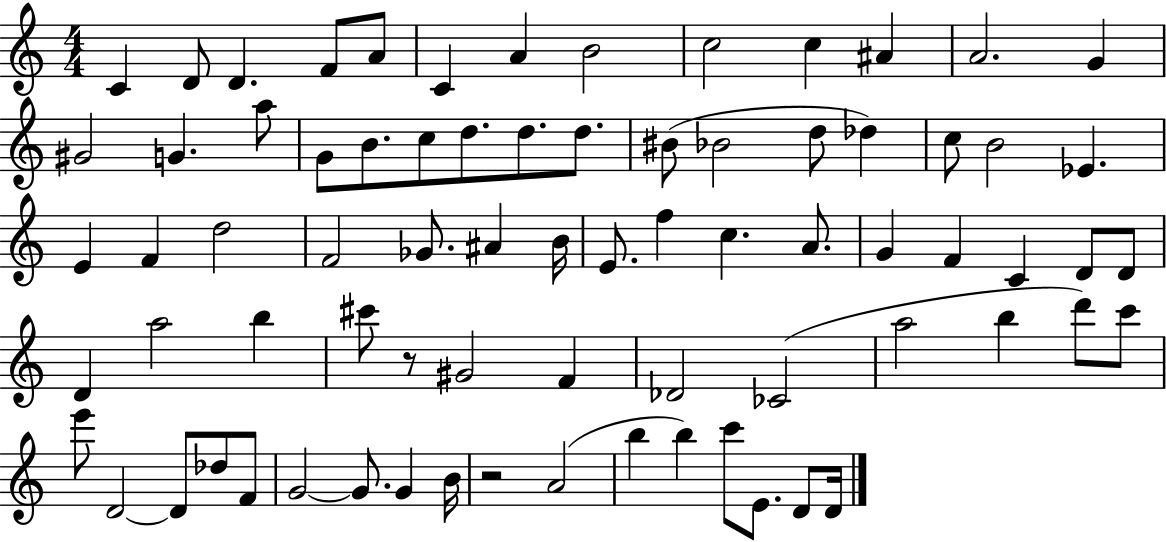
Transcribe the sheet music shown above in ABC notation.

X:1
T:
M:4/4
L:1/8
K:C
C2 D D3 F A | C2 A2 B4 | c4 c2 ^A2 | A6 G2 |
^G4 =G3 a | G B3/2 c d3/2 d3/2 d3/2 | (^B _B4 d _d2) | c B4 _E3 |
E2 F2 d4 | F4 _G3/2 ^A2 B/2 | E3/2 f2 c3 A3/2 | G2 F2 C2 D D |
D2 a4 b2 | ^c' z ^G4 F2 | _D4 (_C4 | a4 b2 d') c' |
e' D4- D _d F | G4- G3/2 G2 B/2 | z4 (A4 | b2 b2) c' E3/2 D D/2 |]